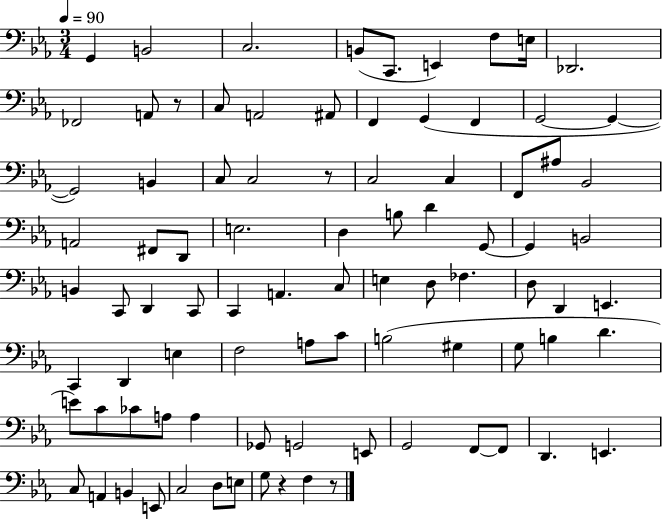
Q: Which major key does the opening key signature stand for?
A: Eb major